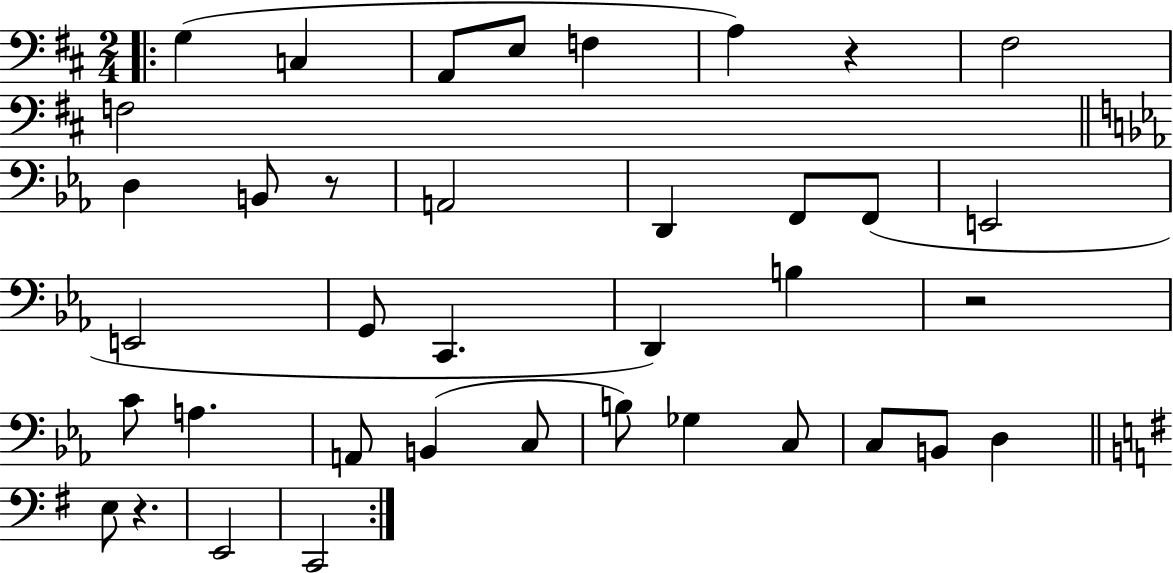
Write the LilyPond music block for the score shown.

{
  \clef bass
  \numericTimeSignature
  \time 2/4
  \key d \major
  \repeat volta 2 { \bar ".|:" g4( c4 | a,8 e8 f4 | a4) r4 | fis2 | \break f2 | \bar "||" \break \key ees \major d4 b,8 r8 | a,2 | d,4 f,8 f,8( | e,2 | \break e,2 | g,8 c,4. | d,4) b4 | r2 | \break c'8 a4. | a,8 b,4( c8 | b8) ges4 c8 | c8 b,8 d4 | \break \bar "||" \break \key g \major e8 r4. | e,2 | c,2 | }
}